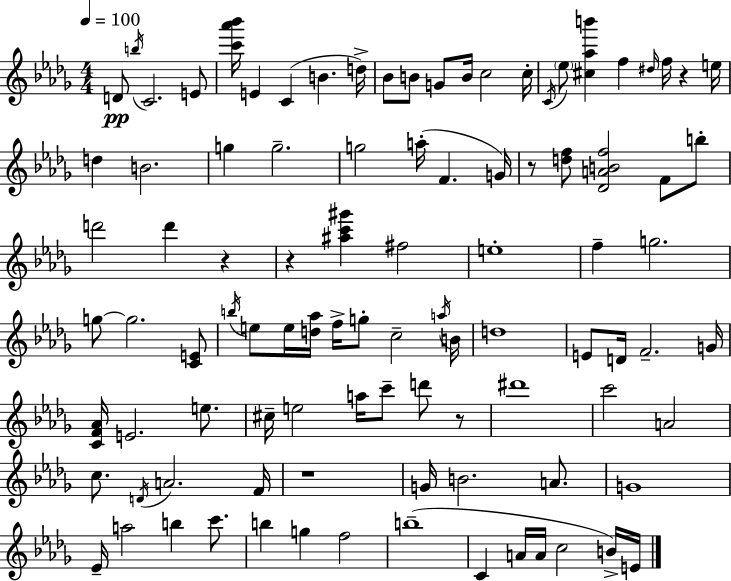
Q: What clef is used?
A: treble